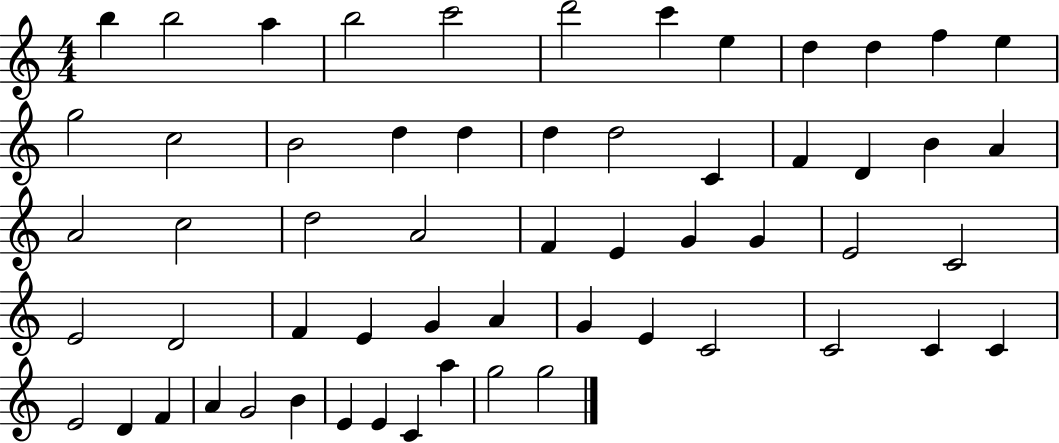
B5/q B5/h A5/q B5/h C6/h D6/h C6/q E5/q D5/q D5/q F5/q E5/q G5/h C5/h B4/h D5/q D5/q D5/q D5/h C4/q F4/q D4/q B4/q A4/q A4/h C5/h D5/h A4/h F4/q E4/q G4/q G4/q E4/h C4/h E4/h D4/h F4/q E4/q G4/q A4/q G4/q E4/q C4/h C4/h C4/q C4/q E4/h D4/q F4/q A4/q G4/h B4/q E4/q E4/q C4/q A5/q G5/h G5/h